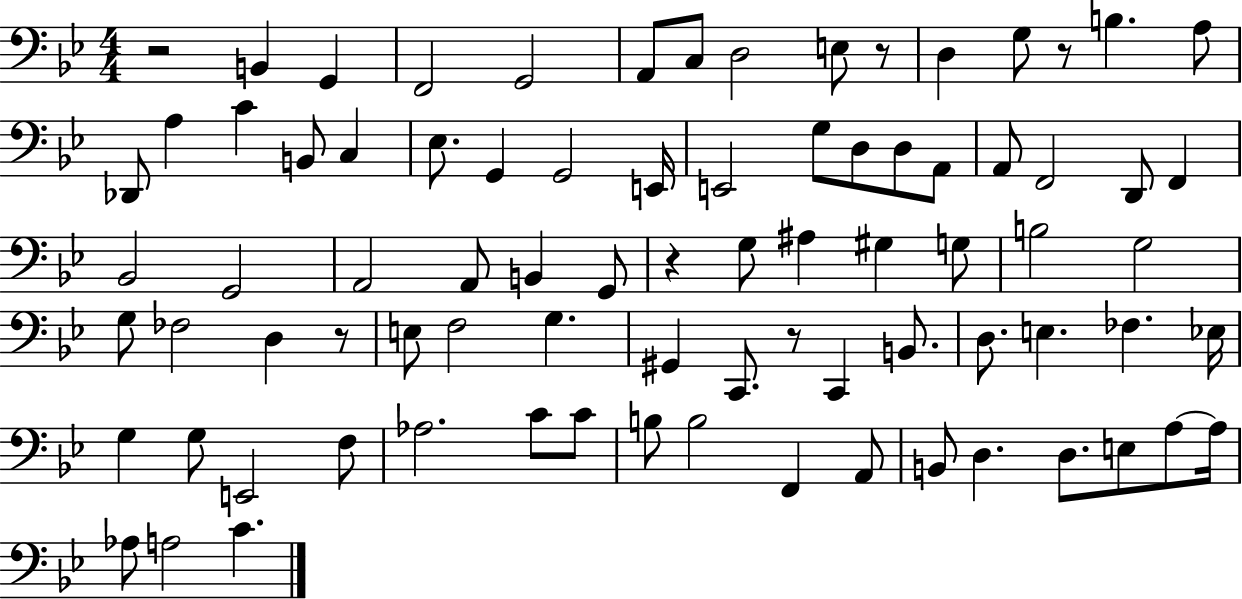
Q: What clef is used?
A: bass